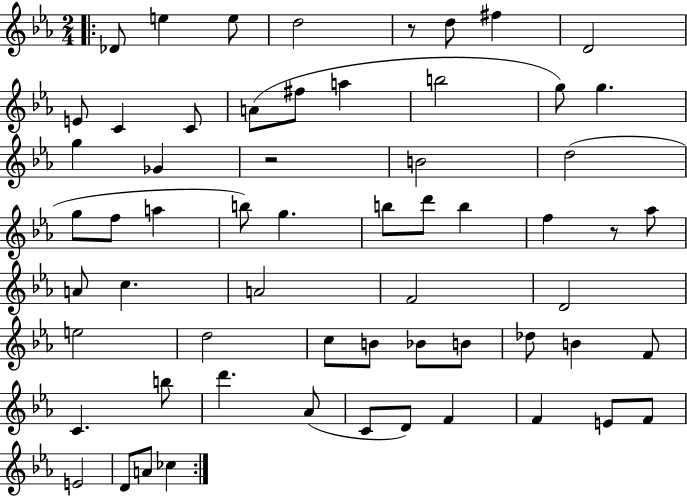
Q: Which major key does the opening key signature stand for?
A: Eb major